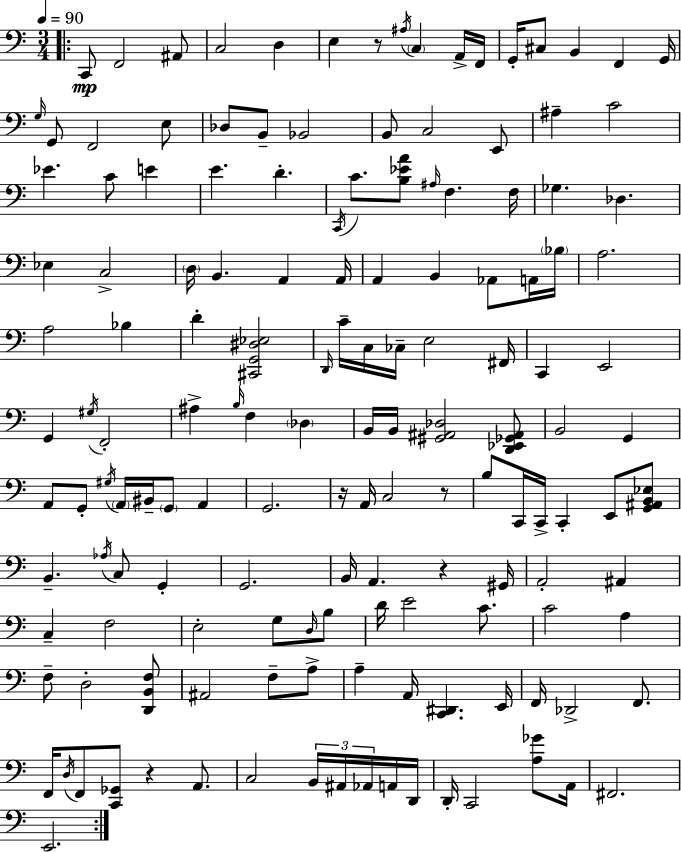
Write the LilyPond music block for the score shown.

{
  \clef bass
  \numericTimeSignature
  \time 3/4
  \key c \major
  \tempo 4 = 90
  \repeat volta 2 { \bar ".|:" c,8\mp f,2 ais,8 | c2 d4 | e4 r8 \acciaccatura { ais16 } \parenthesize c4 a,16-> f,16 | g,16-. cis8 b,4 f,4 g,16 | \break \grace { g16 } g,8 f,2 e8 | des8 b,8-- bes,2 | b,8 c2 e,8 | ais4-- c'2 | \break ees'4. c'8 e'4 | e'4. d'4.-. | \acciaccatura { c,16 } c'8. <b ees' a'>8 \grace { ais16 } f4. f16 | ges4. des4. | \break ees4 c2-> | \parenthesize d16 b,4. a,4 a,16 | a,4 b,4 aes,8 a,16 \parenthesize bes16 | a2. | \break a2 bes4 | d'4-. <cis, g, dis ees>2 | \grace { d,16 } c'16-- c16 ces16-- e2 fis,16 | c,4 e,2 | \break g,4 \acciaccatura { gis16 } f,2-. | ais4-> \grace { b16 } f4 \parenthesize des4 | b,16 b,16 <gis, ais, des>2 <d, ees, ges, ais,>8 | b,2 g,4 | \break a,8 g,8-. \acciaccatura { gis16 } \parenthesize a,16 bis,16-- \parenthesize g,8 a,4 | g,2. | r16 a,16 c2 r8 | b8 c,16 c,16-> c,4-. e,8 <g, ais, b, ees>8 | \break b,4.-- \acciaccatura { aes16 } c8 g,4-. | g,2. | b,16 a,4. r4 gis,16 | a,2-. ais,4 | \break c4-- f2 | e2-. g8 \grace { d16 } b8 | d'16 e'2 c'8. | c'2 a4 | \break f8-- d2-. <d, b, f>8 | ais,2 f8-- a8-> | a4-- a,16 <c, dis,>4. e,16 | f,16 des,2-> f,8. | \break f,16 \acciaccatura { d16 } f,8 <c, ges,>8 r4 a,8. | c2 \tuplet 3/2 { b,16 ais,16 aes,16 } a,16 d,16 | d,16-. c,2 <a ges'>8 a,16 | fis,2. | \break e,2. | }
}